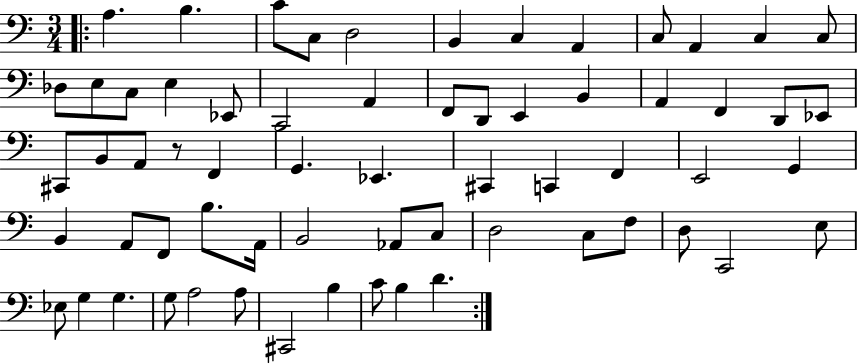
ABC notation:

X:1
T:
M:3/4
L:1/8
K:C clef=bass
|: A,3 B,3 | C C, D,4 | B,,2 C,2 A,,2 | C, A,,2 C,2 C, |
_D, E, C, E,2 _E,, | C,,4 A,,2 | F,, D,, E,,2 B,,2 | A,,2 F,,2 D,, _E,, |
^C,, B,, A,, z F,,2 | G,,3 _E,,3 | ^C,,2 =C,,2 F,,2 | E,,4 G,,2 |
B,,2 A,, F,, B,3/2 A,,/2 | B,,4 _A,, C, | D,4 C, F, | D, C,,4 E, |
_E, G,2 G,3 | G, A,4 A, | ^C,,4 B,2 | C B,2 D3 :|